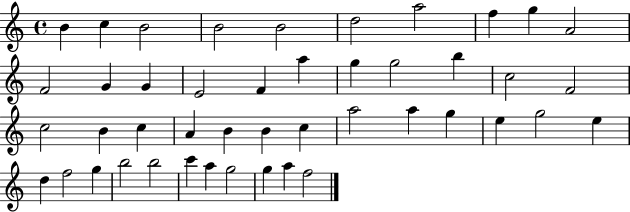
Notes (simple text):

B4/q C5/q B4/h B4/h B4/h D5/h A5/h F5/q G5/q A4/h F4/h G4/q G4/q E4/h F4/q A5/q G5/q G5/h B5/q C5/h F4/h C5/h B4/q C5/q A4/q B4/q B4/q C5/q A5/h A5/q G5/q E5/q G5/h E5/q D5/q F5/h G5/q B5/h B5/h C6/q A5/q G5/h G5/q A5/q F5/h